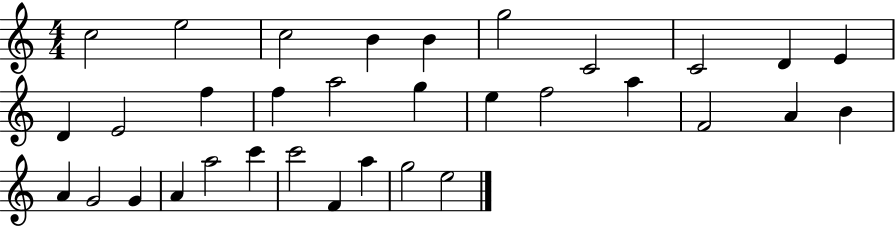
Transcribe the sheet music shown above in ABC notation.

X:1
T:
M:4/4
L:1/8
K:C
c4 e4 | c4 B2 B2 | g4 C4 | C4 D2 E2 |
D2 E4 f2 | f2 a4 g2 | e2 f4 a2 | F4 A2 B2 |
A2 G4 G2 | A2 a4 c'2 | c'4 F2 a2 | g4 e4 |]